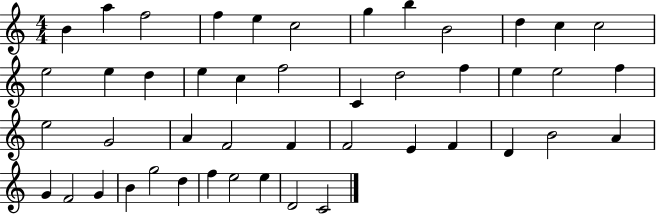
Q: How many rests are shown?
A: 0